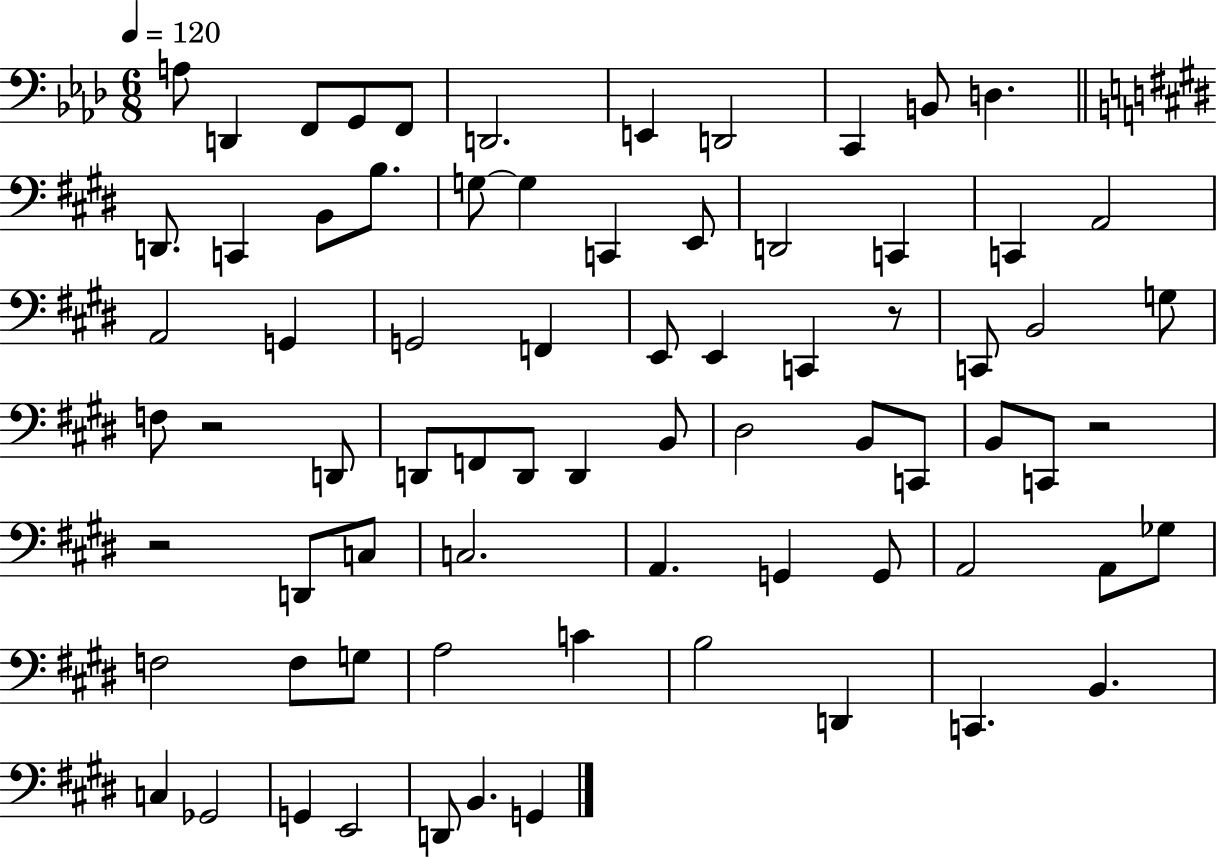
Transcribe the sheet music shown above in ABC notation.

X:1
T:
M:6/8
L:1/8
Q:1/4=120
K:Ab clef=bass
=A, =D,,2 F,, G,, F,, | =D,,6 | =E,,2 =D,,4 | C,,2 =B,, =D,3 ||
K:E clef=bass
=D,,3/2 =C,,2 B,, B,3/2 | =G,- =G,2 =C,,2 E,, | =D,,4 =C,,2 | =C,,2 A,,4 |
A,,4 =G,,2 | =G,,4 =F,,2 | E,, E,,2 =C,,2 z | =C,, B,,4 =G, |
=F, z4 =D,, | =D,, =F,, =D,, =D,,2 B,, | D,4 B,, =C,, | B,, =C,, z4 |
z4 =D,, =C, | =C,6 | A,,3 =G,,2 =G,, | A,,4 A,, _G, |
=F,4 =F, =G, | A,4 =C2 | B,4 =D,,2 | =C,,3 B,,3 |
=C,2 _G,,4 | =G,,2 E,,4 | =D,, B,,3 =G,,2 |]